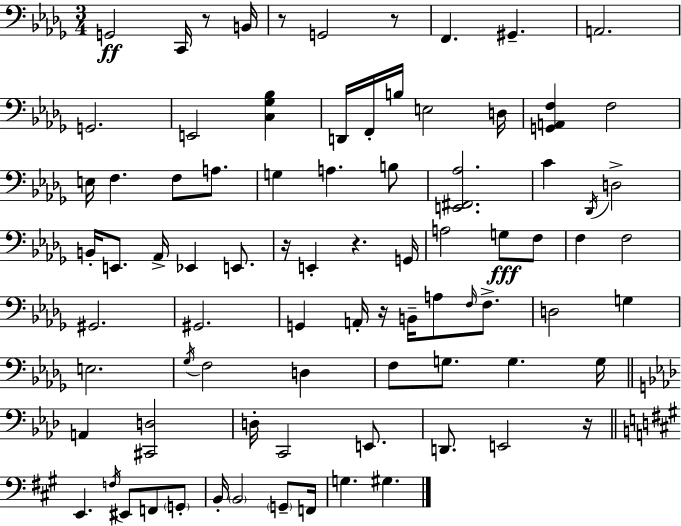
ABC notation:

X:1
T:
M:3/4
L:1/8
K:Bbm clef=bass
!ff!=G,,4 C,,/2 z =B,,/2 | z =G,,4 z | F,,3 !tenuto!^G,,3 | =A,,6 |
=G,,6 | =E,,4 [C,G,B,]2 | =D,,/2 .F,,/2 =B,/2 =E,4 =D,/2 | [=G,,=A,,F,]2 F,4 |
=E,/2 F,3 F, =A,3/2 | =G,2 =A,3 =B, | [=E,,^F,,A,]6 | C2 {/D,,/2} !accent!=D,4 |
.=B,,/2 =E,,3/2 !accent!A,,/2 _E,,2 =E,,3/2 | z/2 .=E,,2 z3 =G,,/2 | =A,4 !fff!=G, F, | F,2 F,4 |
^G,,6 | ^G,,6 | =G,,2 .=A,,/2 z/2 !tenuto!=B,,/2 =A, {F,/2} !accent!F,3/2 | =D,4 =G,2 |
=E,6 | {/G,/2} F,4 =D,2 | F, =G,3/2 =G,3 =G,/2 ||
K:Fm clef=bass
=A,,2 [^C,,=D,]4 | .=D,/2 C,,4 =E,,3/2 | =D,,3/2 =E,,4 z/2 ||
K:A clef=bass
E,,3 {/=F,/2} ^E,, =F,, .=G,, | .B,,/2 B,,4 !tenuto!=G,, =F,,/2 | =G,3 ^G,3 |]